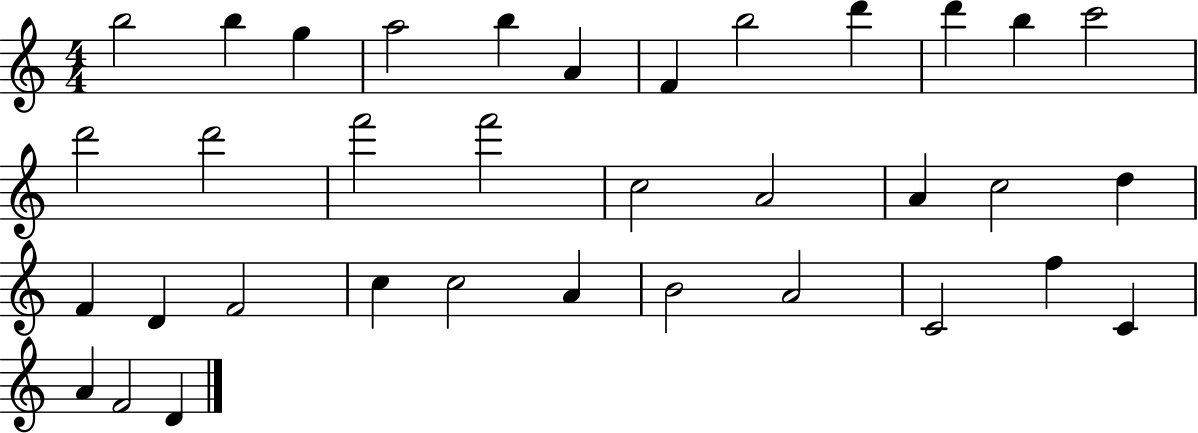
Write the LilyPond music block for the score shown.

{
  \clef treble
  \numericTimeSignature
  \time 4/4
  \key c \major
  b''2 b''4 g''4 | a''2 b''4 a'4 | f'4 b''2 d'''4 | d'''4 b''4 c'''2 | \break d'''2 d'''2 | f'''2 f'''2 | c''2 a'2 | a'4 c''2 d''4 | \break f'4 d'4 f'2 | c''4 c''2 a'4 | b'2 a'2 | c'2 f''4 c'4 | \break a'4 f'2 d'4 | \bar "|."
}